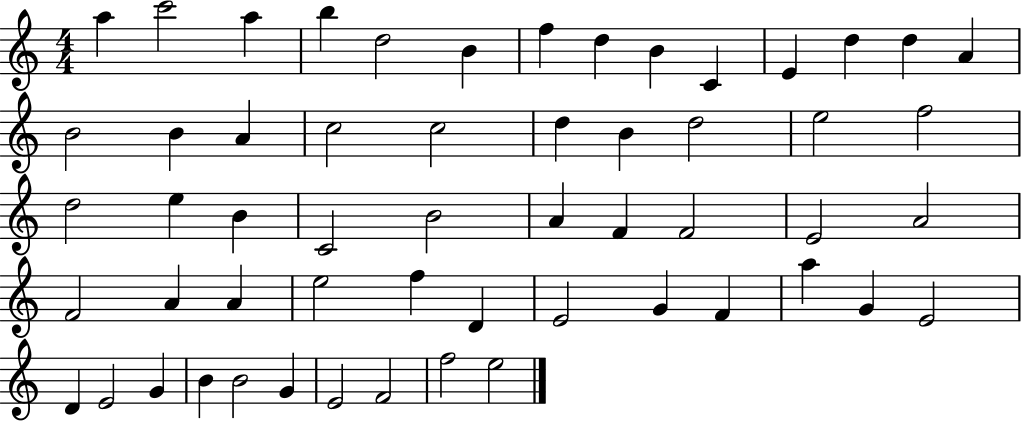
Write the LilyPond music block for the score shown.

{
  \clef treble
  \numericTimeSignature
  \time 4/4
  \key c \major
  a''4 c'''2 a''4 | b''4 d''2 b'4 | f''4 d''4 b'4 c'4 | e'4 d''4 d''4 a'4 | \break b'2 b'4 a'4 | c''2 c''2 | d''4 b'4 d''2 | e''2 f''2 | \break d''2 e''4 b'4 | c'2 b'2 | a'4 f'4 f'2 | e'2 a'2 | \break f'2 a'4 a'4 | e''2 f''4 d'4 | e'2 g'4 f'4 | a''4 g'4 e'2 | \break d'4 e'2 g'4 | b'4 b'2 g'4 | e'2 f'2 | f''2 e''2 | \break \bar "|."
}